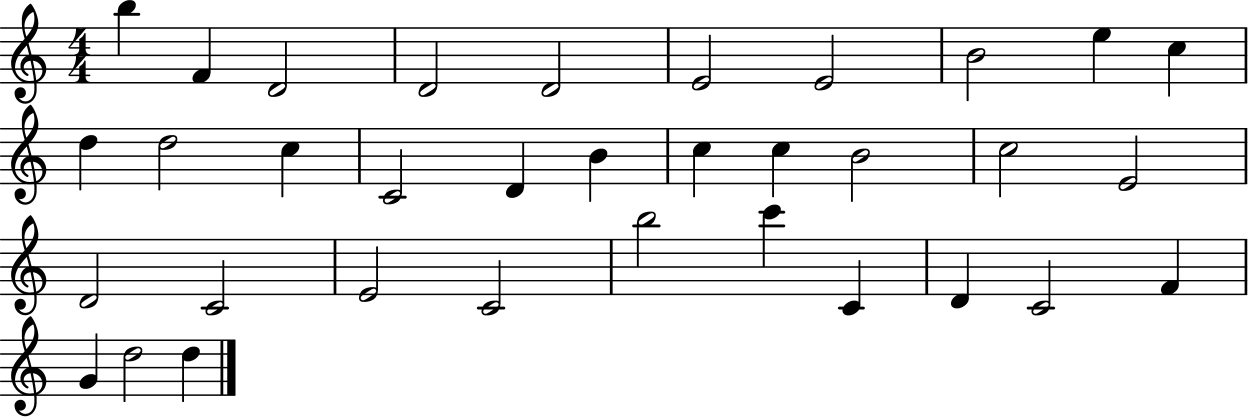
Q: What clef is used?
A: treble